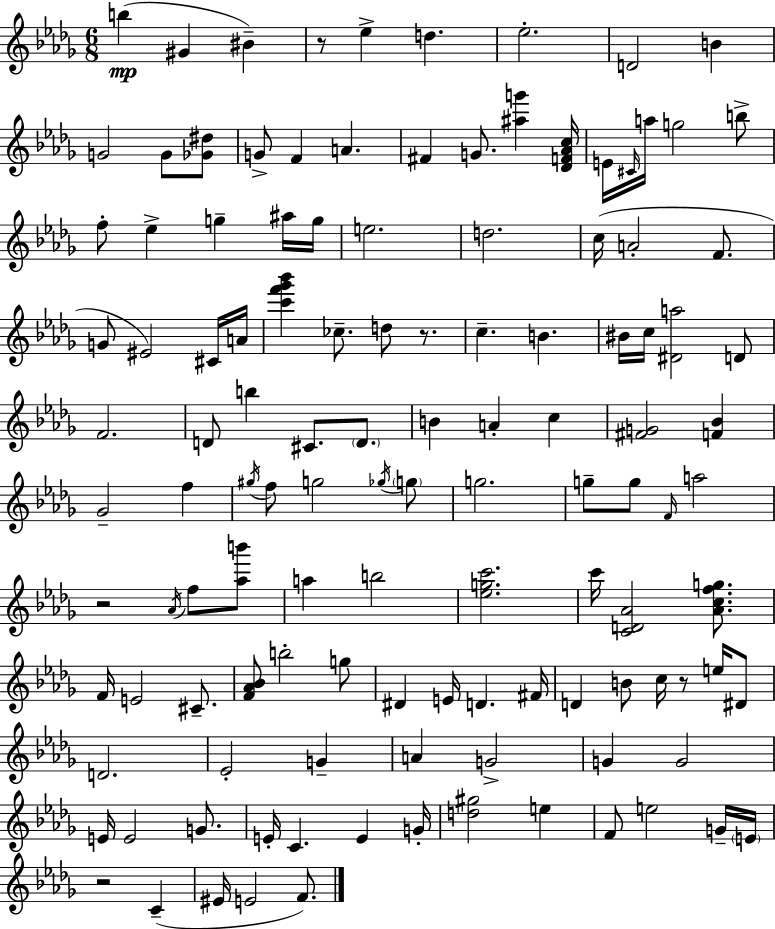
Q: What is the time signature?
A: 6/8